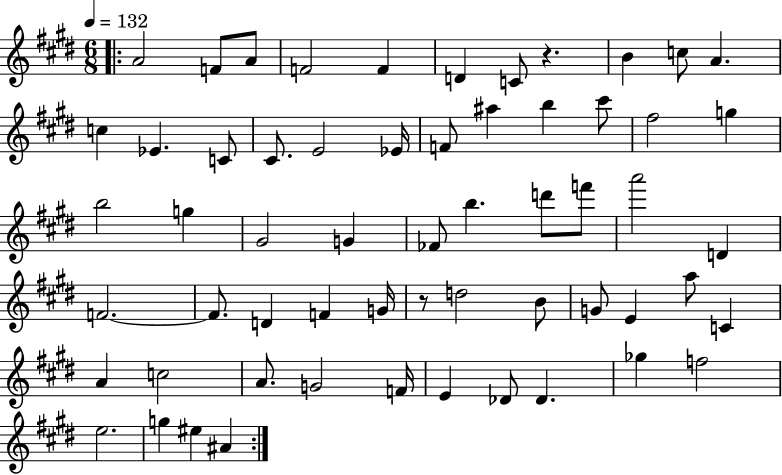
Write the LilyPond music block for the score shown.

{
  \clef treble
  \numericTimeSignature
  \time 6/8
  \key e \major
  \tempo 4 = 132
  \repeat volta 2 { \bar ".|:" a'2 f'8 a'8 | f'2 f'4 | d'4 c'8 r4. | b'4 c''8 a'4. | \break c''4 ees'4. c'8 | cis'8. e'2 ees'16 | f'8 ais''4 b''4 cis'''8 | fis''2 g''4 | \break b''2 g''4 | gis'2 g'4 | fes'8 b''4. d'''8 f'''8 | a'''2 d'4 | \break f'2.~ | f'8. d'4 f'4 g'16 | r8 d''2 b'8 | g'8 e'4 a''8 c'4 | \break a'4 c''2 | a'8. g'2 f'16 | e'4 des'8 des'4. | ges''4 f''2 | \break e''2. | g''4 eis''4 ais'4 | }
}